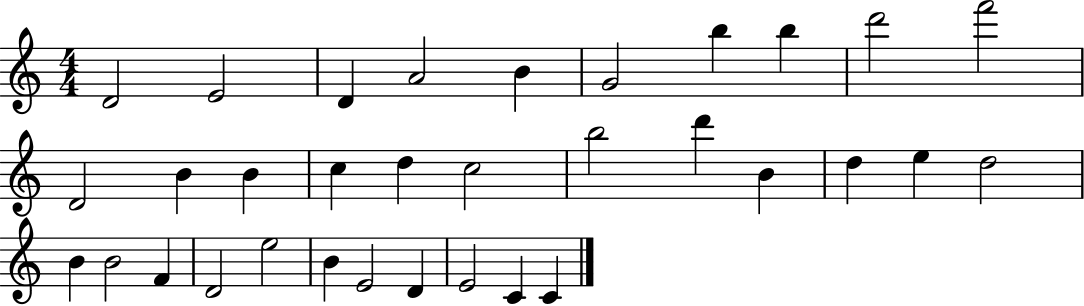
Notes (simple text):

D4/h E4/h D4/q A4/h B4/q G4/h B5/q B5/q D6/h F6/h D4/h B4/q B4/q C5/q D5/q C5/h B5/h D6/q B4/q D5/q E5/q D5/h B4/q B4/h F4/q D4/h E5/h B4/q E4/h D4/q E4/h C4/q C4/q